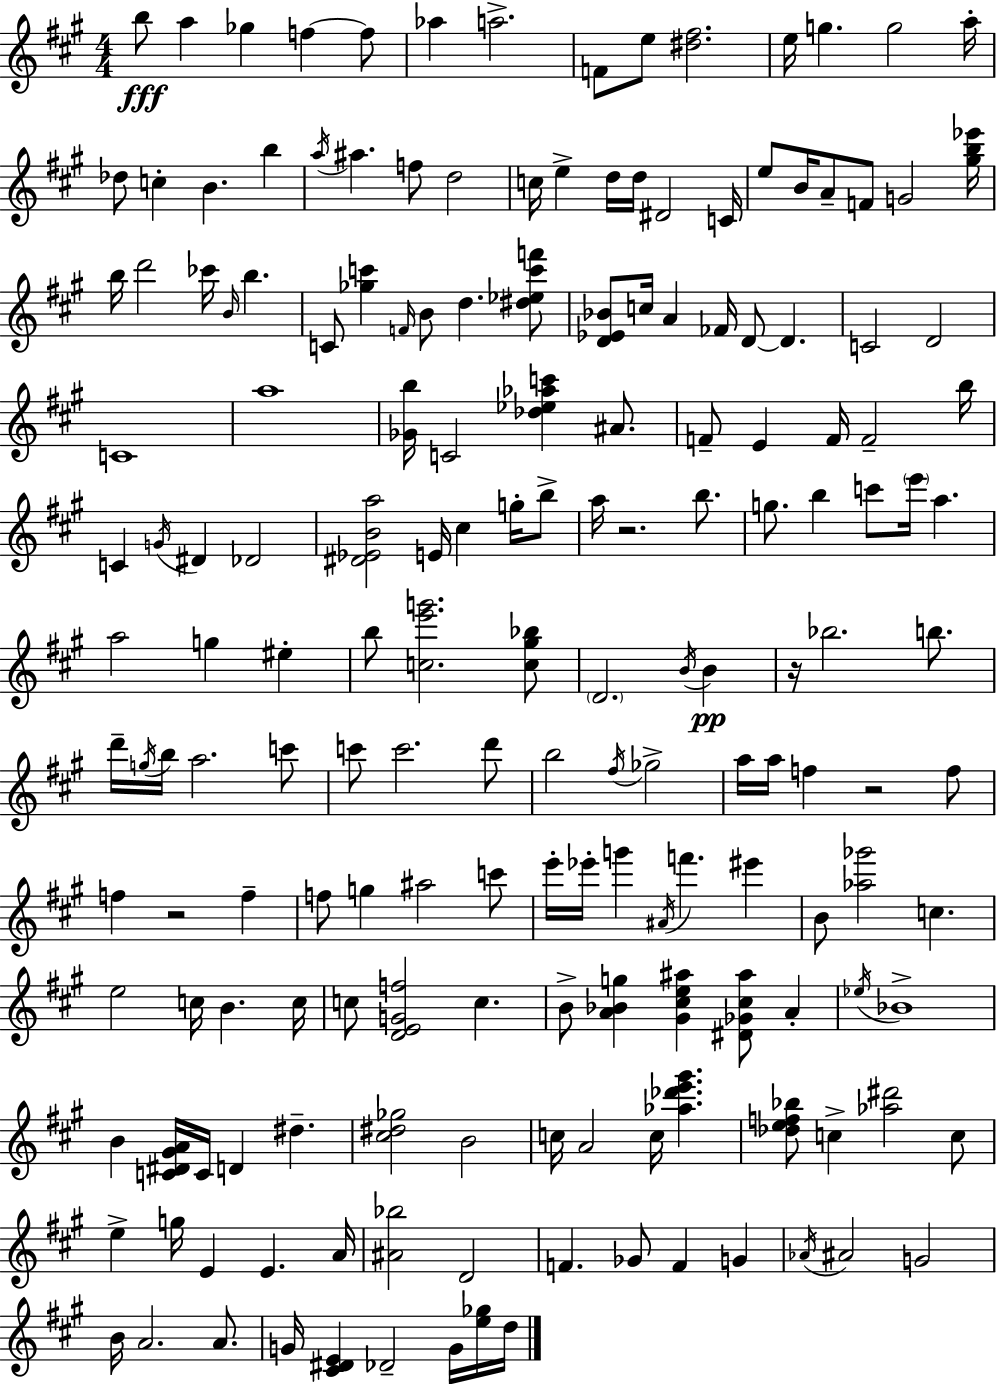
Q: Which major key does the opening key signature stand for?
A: A major